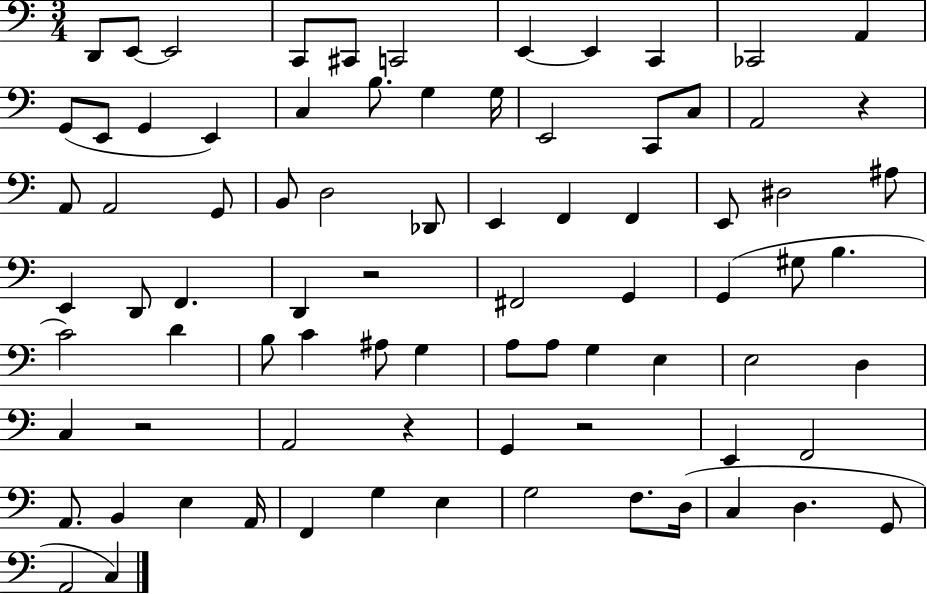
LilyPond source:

{
  \clef bass
  \numericTimeSignature
  \time 3/4
  \key c \major
  d,8 e,8~ e,2 | c,8 cis,8 c,2 | e,4~ e,4 c,4 | ces,2 a,4 | \break g,8( e,8 g,4 e,4) | c4 b8. g4 g16 | e,2 c,8 c8 | a,2 r4 | \break a,8 a,2 g,8 | b,8 d2 des,8 | e,4 f,4 f,4 | e,8 dis2 ais8 | \break e,4 d,8 f,4. | d,4 r2 | fis,2 g,4 | g,4( gis8 b4. | \break c'2) d'4 | b8 c'4 ais8 g4 | a8 a8 g4 e4 | e2 d4 | \break c4 r2 | a,2 r4 | g,4 r2 | e,4 f,2 | \break a,8. b,4 e4 a,16 | f,4 g4 e4 | g2 f8. d16( | c4 d4. g,8 | \break a,2 c4) | \bar "|."
}